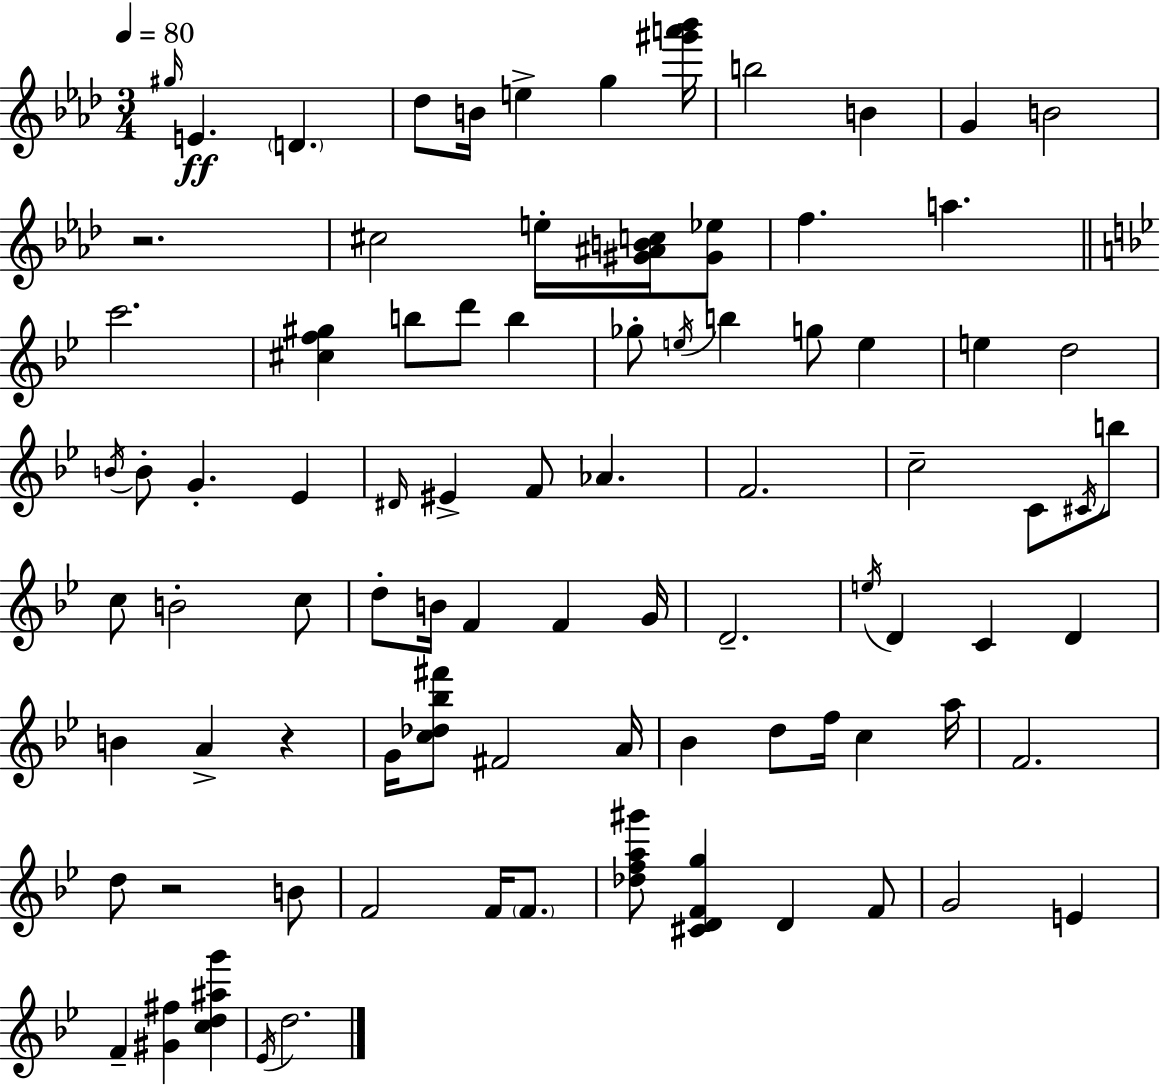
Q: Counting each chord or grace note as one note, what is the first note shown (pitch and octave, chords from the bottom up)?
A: G#5